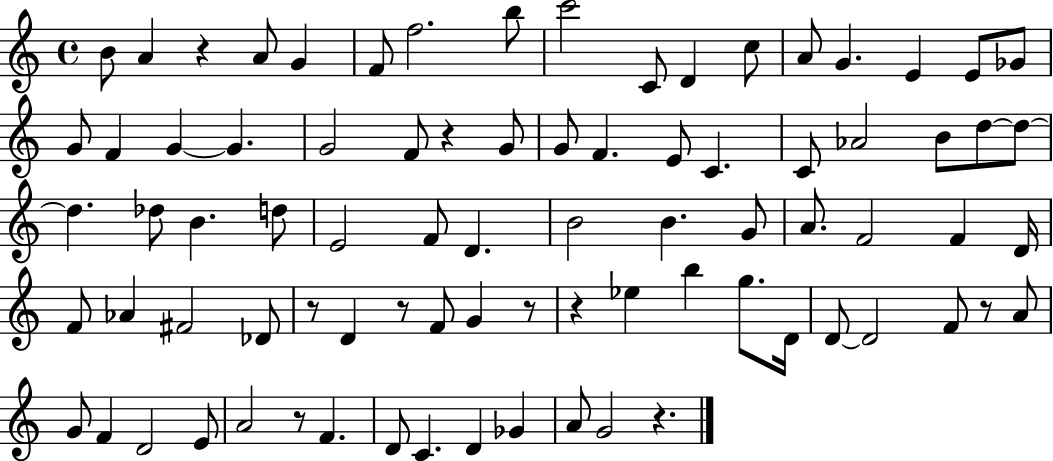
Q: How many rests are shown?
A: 9